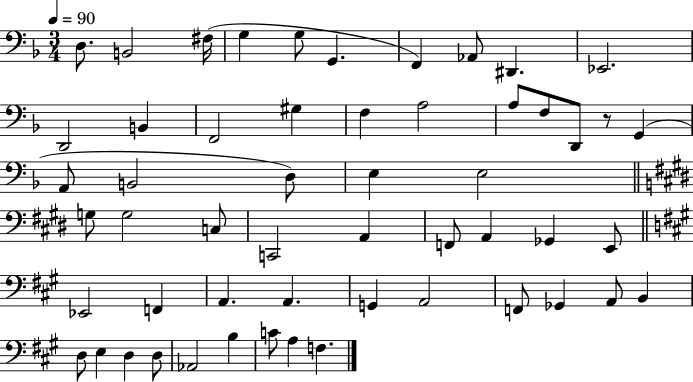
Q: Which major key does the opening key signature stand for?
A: F major